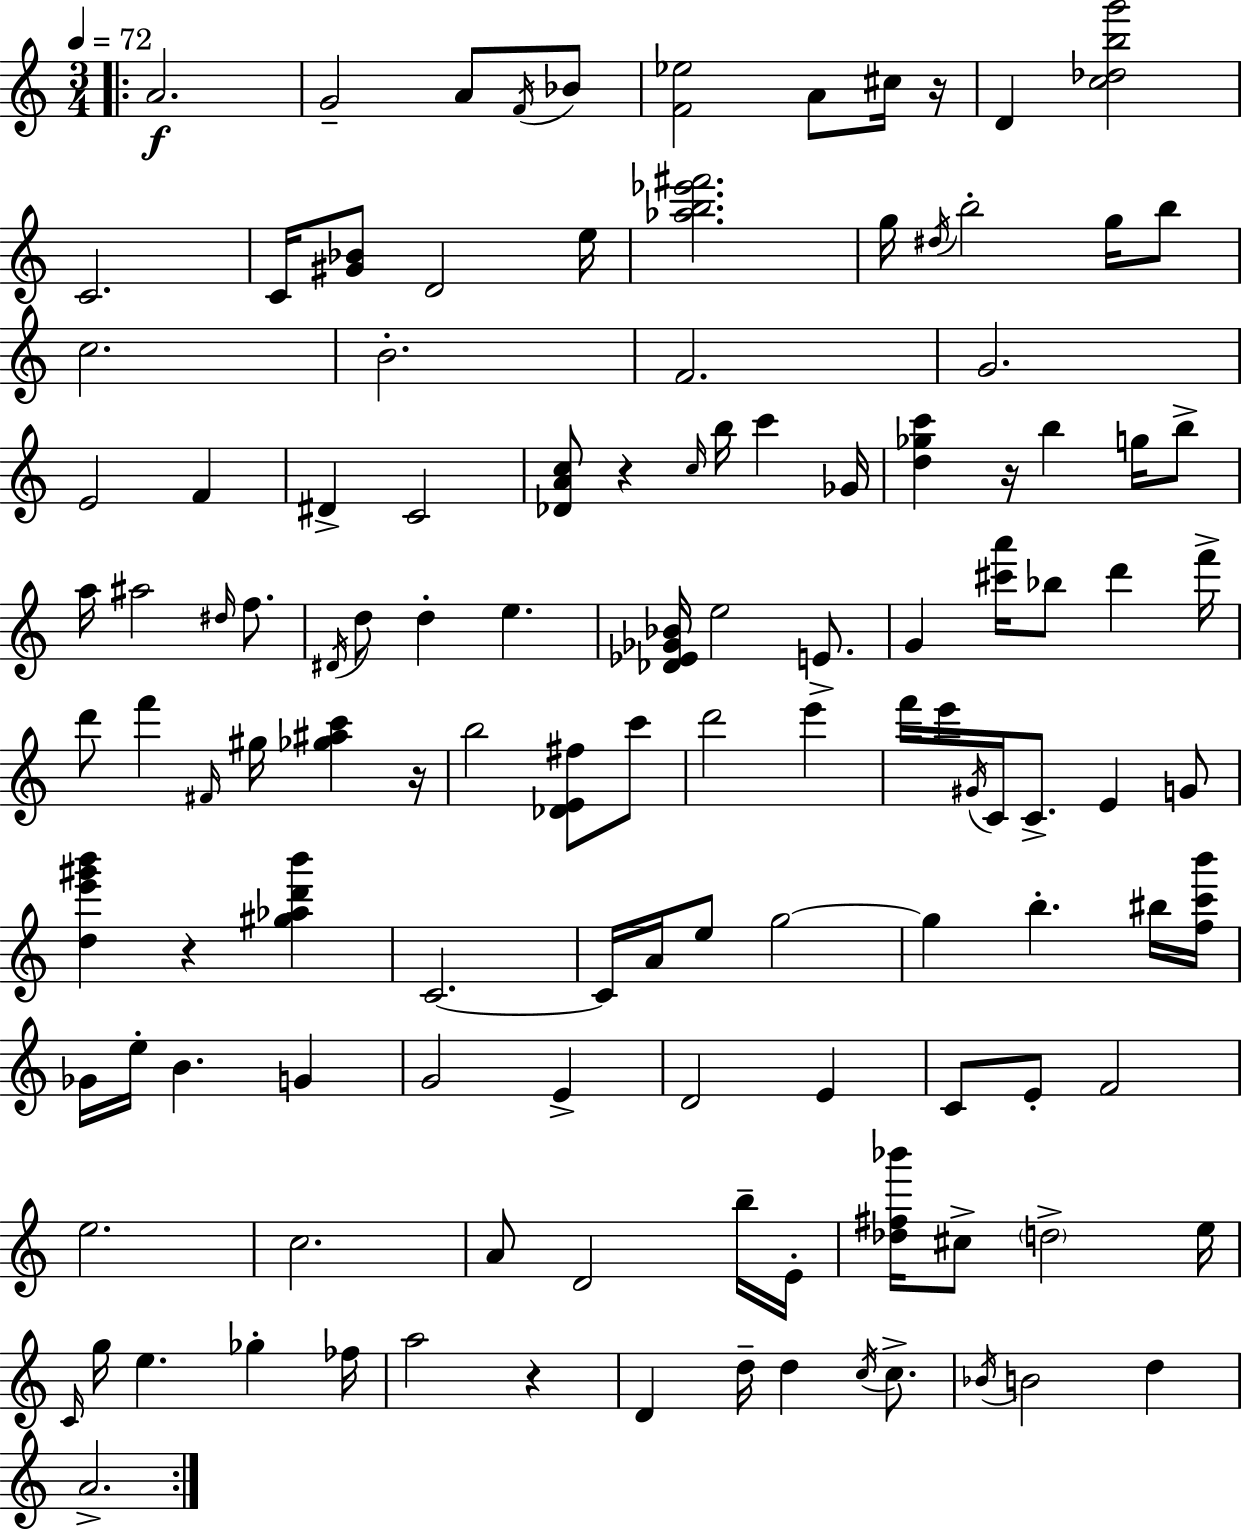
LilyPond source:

{
  \clef treble
  \numericTimeSignature
  \time 3/4
  \key c \major
  \tempo 4 = 72
  \repeat volta 2 { \bar ".|:" a'2.\f | g'2-- a'8 \acciaccatura { f'16 } bes'8 | <f' ees''>2 a'8 cis''16 r16 | d'4 <c'' des'' b'' g'''>2 | \break c'2. | c'16 <gis' bes'>8 d'2 e''16 | <aes'' b'' ees''' fis'''>2. | g''16 \acciaccatura { dis''16 } b''2-. g''16 b''8 | \break c''2. | b'2.-. | f'2. | g'2. | \break e'2 f'4 | dis'4-> c'2 | <des' a' c''>8 r4 \grace { c''16 } b''16 c'''4 ges'16 | <d'' ges'' c'''>4 r16 b''4 g''16 b''8-> | \break a''16 ais''2 \grace { dis''16 } f''8. | \acciaccatura { dis'16 } d''8 d''4-. e''4. | <des' ees' ges' bes'>16 e''2 e'8.-> | g'4 <cis''' a'''>16 bes''8 d'''4 f'''16-> | \break d'''8 f'''4 \grace { fis'16 } gis''16 <ges'' ais'' c'''>4 r16 | b''2 <des' e' fis''>8 c'''8 | d'''2 e'''4 | f'''16 e'''16 \acciaccatura { gis'16 } c'16 c'8.-> e'4 g'8 | \break <d'' e''' gis''' b'''>4 r4 <gis'' aes'' d''' b'''>4 | c'2.~ | c'16 a'16 e''8 g''2~ | g''4 b''4.-. bis''16 <f'' c''' b'''>16 | \break ges'16 e''16-. b'4. g'4 | g'2 e'4-> | d'2 e'4 | c'8 e'8-. f'2 | \break e''2. | c''2. | a'8 d'2 b''16-- e'16-. | <des'' fis'' bes'''>16 cis''8-> \parenthesize d''2-> e''16 | \break \grace { c'16 } g''16 e''4. ges''4-. fes''16 | a''2 r4 | d'4 d''16-- d''4 \acciaccatura { c''16 } c''8.-> | \acciaccatura { bes'16 } b'2 d''4 | \break a'2.-> | }
}